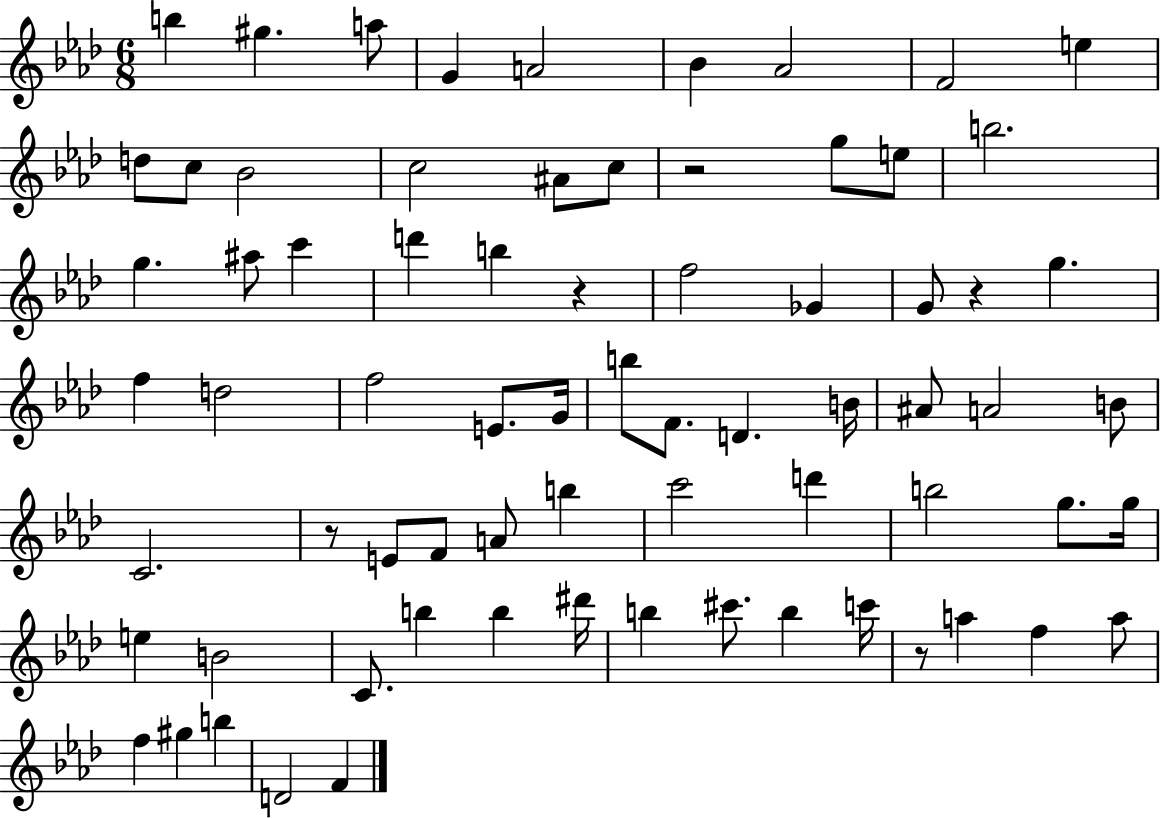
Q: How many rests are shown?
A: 5